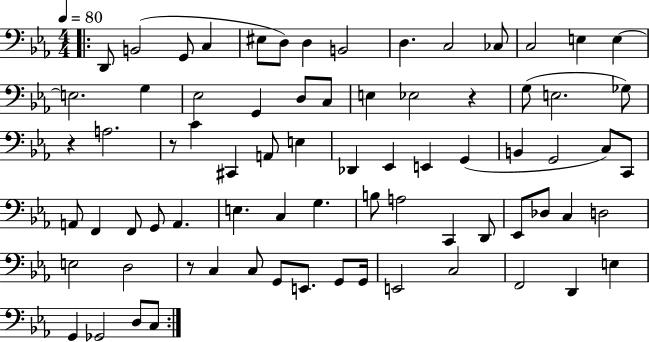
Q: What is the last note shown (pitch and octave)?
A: C3